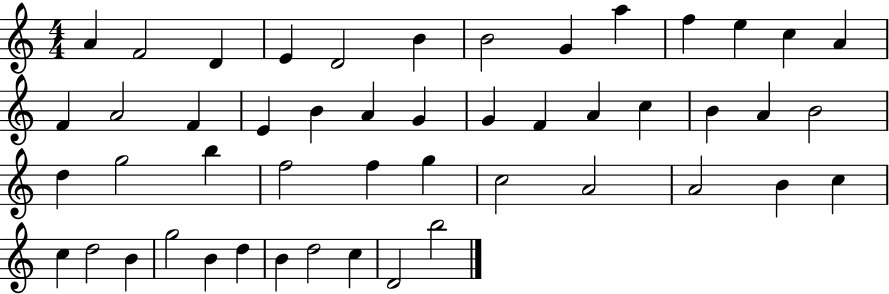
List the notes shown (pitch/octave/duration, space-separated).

A4/q F4/h D4/q E4/q D4/h B4/q B4/h G4/q A5/q F5/q E5/q C5/q A4/q F4/q A4/h F4/q E4/q B4/q A4/q G4/q G4/q F4/q A4/q C5/q B4/q A4/q B4/h D5/q G5/h B5/q F5/h F5/q G5/q C5/h A4/h A4/h B4/q C5/q C5/q D5/h B4/q G5/h B4/q D5/q B4/q D5/h C5/q D4/h B5/h